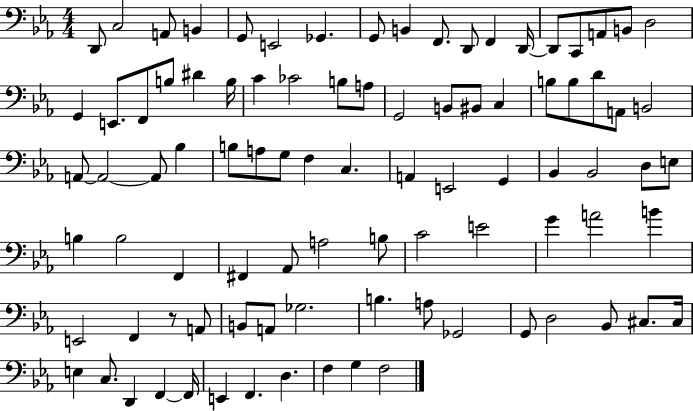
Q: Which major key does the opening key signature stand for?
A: Eb major